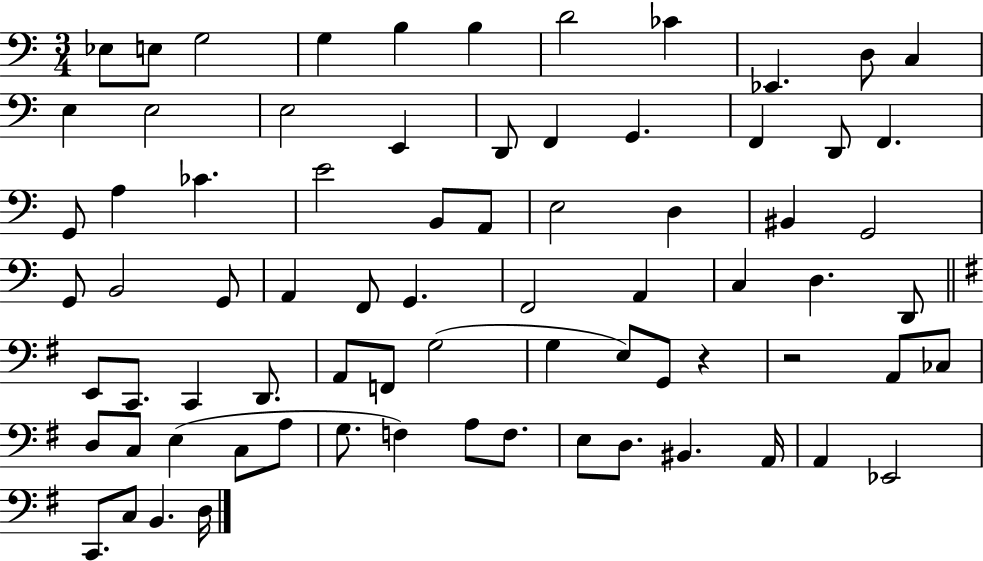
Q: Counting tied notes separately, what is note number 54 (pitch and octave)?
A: Cb3